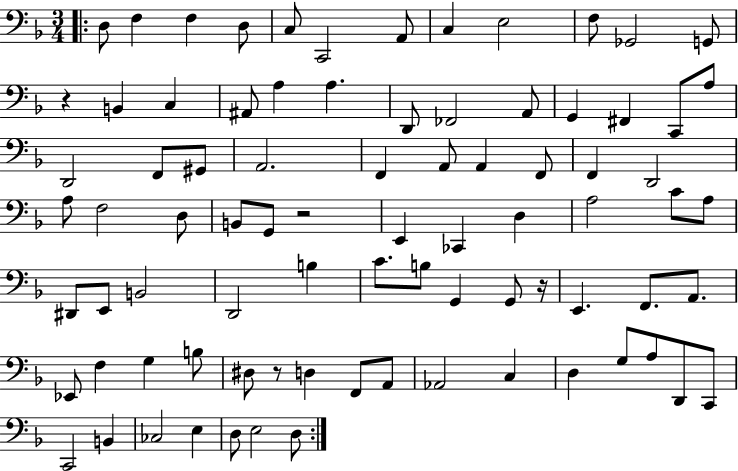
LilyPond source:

{
  \clef bass
  \numericTimeSignature
  \time 3/4
  \key f \major
  \repeat volta 2 { \bar ".|:" d8 f4 f4 d8 | c8 c,2 a,8 | c4 e2 | f8 ges,2 g,8 | \break r4 b,4 c4 | ais,8 a4 a4. | d,8 fes,2 a,8 | g,4 fis,4 c,8 a8 | \break d,2 f,8 gis,8 | a,2. | f,4 a,8 a,4 f,8 | f,4 d,2 | \break a8 f2 d8 | b,8 g,8 r2 | e,4 ces,4 d4 | a2 c'8 a8 | \break dis,8 e,8 b,2 | d,2 b4 | c'8. b8 g,4 g,8 r16 | e,4. f,8. a,8. | \break ees,8 f4 g4 b8 | dis8 r8 d4 f,8 a,8 | aes,2 c4 | d4 g8 a8 d,8 c,8 | \break c,2 b,4 | ces2 e4 | d8 e2 d8 | }
}